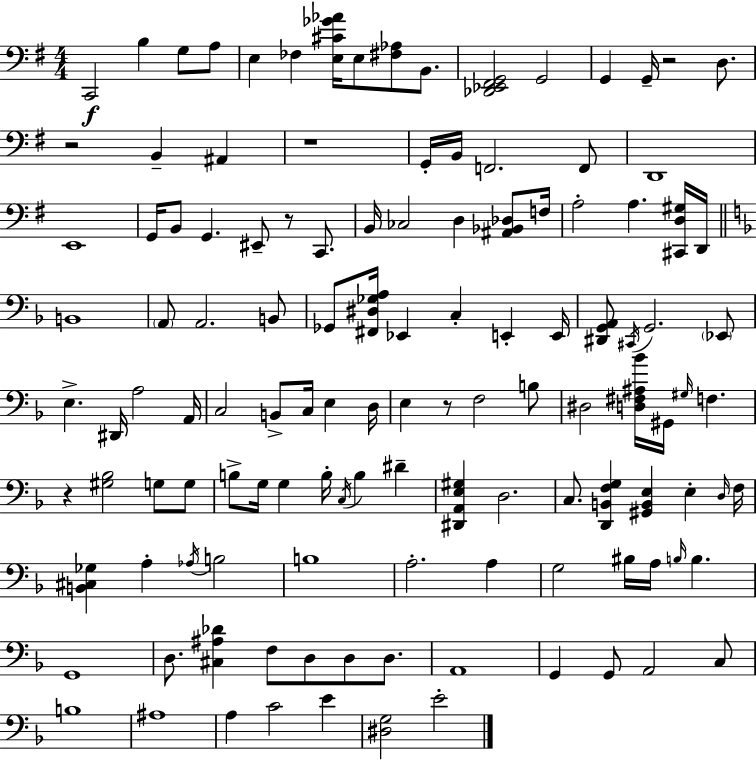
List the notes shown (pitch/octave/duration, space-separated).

C2/h B3/q G3/e A3/e E3/q Fb3/q [E3,C#4,Gb4,Ab4]/s E3/e [F#3,Ab3]/e B2/e. [Db2,Eb2,F#2,G2]/h G2/h G2/q G2/s R/h D3/e. R/h B2/q A#2/q R/w G2/s B2/s F2/h. F2/e D2/w E2/w G2/s B2/e G2/q. E#2/e R/e C2/e. B2/s Cb3/h D3/q [A#2,Bb2,Db3]/e F3/s A3/h A3/q. [C#2,D3,G#3]/s D2/s B2/w A2/e A2/h. B2/e Gb2/e [F#2,D#3,Gb3,A3]/s Eb2/q C3/q E2/q E2/s [D#2,G2,A2]/e {C#2/s} G2/h. Eb2/e E3/q. D#2/s A3/h A2/s C3/h B2/e C3/s E3/q D3/s E3/q R/e F3/h B3/e D#3/h [D3,F#3,A#3,Bb4]/s G#2/s {G#3/s} F3/q. R/q [G#3,Bb3]/h G3/e G3/e B3/e G3/s G3/q B3/s {C3/s} B3/q D#4/q [D#2,A2,E3,G#3]/q D3/h. C3/e. [D2,B2,F3,G3]/q [G#2,B2,E3]/q E3/q {D3/s} F3/s [B2,C#3,Gb3]/q A3/q {Ab3/s} B3/h B3/w A3/h. A3/q G3/h B#3/s A3/s {B3/s} B3/q. G2/w D3/e. [C#3,A#3,Db4]/q F3/e D3/e D3/e D3/e. A2/w G2/q G2/e A2/h C3/e B3/w A#3/w A3/q C4/h E4/q [D#3,G3]/h E4/h